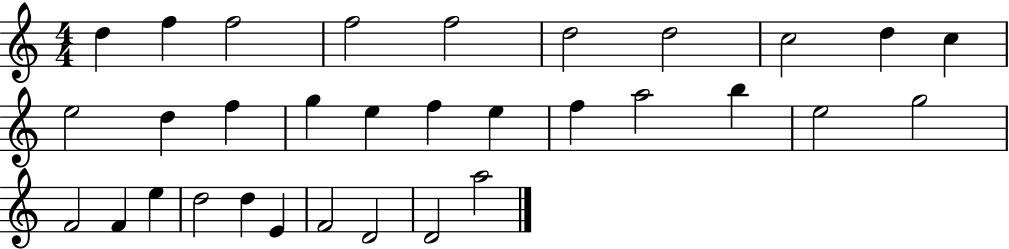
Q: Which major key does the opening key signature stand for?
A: C major